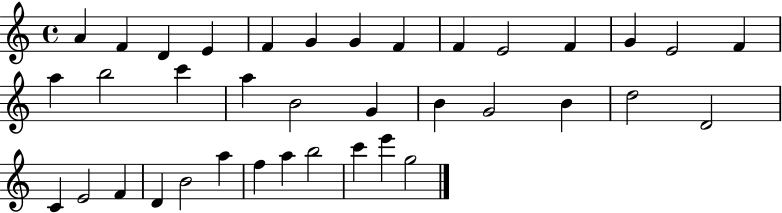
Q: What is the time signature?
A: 4/4